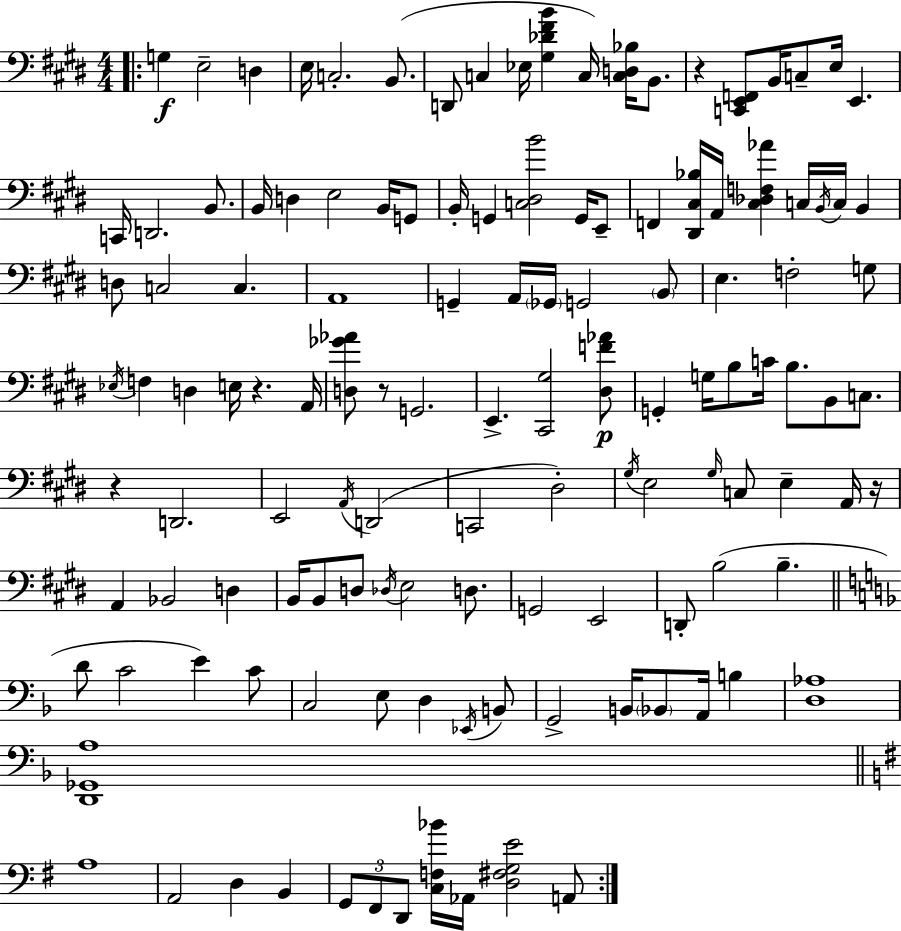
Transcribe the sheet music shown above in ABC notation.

X:1
T:
M:4/4
L:1/8
K:E clef=bass
|: !f!=G,2 !tenuto!E,4 =D,2 | E,/2 .=C,6 (B,,3/2 | =D,, =C,2 _E,/2 [G,_DFB]2 =C,/2) [=C,=D,_B,]/2 =B,,3/2 | z2 [=C,,E,,=F,,] B,,/2 !tenuto!=C, E,/2 E,,3 |
=C,,/2 =D,,6 B,,3/2 | B,,/2 =D,2 E,4 B,,/2 =G,, | .B,,/2 =G,,2 [=C,D,B]4 =G,,/2 !tenuto!E,, | =F,,2 [D,,C,_B,]/2 A,,/2 [C,_D,=F,_A]2 =C,/2 {/=B,,/2} =C,/2 =B,,2 |
=D, =C,4 =C,3 | A,,8 | !tenuto!=G,,2 A,,/2 _G,,/2 =G,,4 B,, | E,3 .=F,4 =G, |
{/_E,/2} =F,2 =D,2 =E,/2 z3 A,,/2 | [=D,_G_A] z =G,,6 | !accent!E,,3 [C,,G,]4 !p![D,=F_A] | .=G,,2 =G,/2 B, =C/2 B,3/2 B,, =C,3/2 |
z2 =D,,6 | E,,4 {/A,,/2} (=D,,4 | =C,,4 .D,4) | {/G,/2} E,4 {G,/2} =C, !tenuto!E,2 A,,/2 z/2 |
A,,2 _B,,4 =D,2 | B,,/2 B,, =D, {/_D,/2} E,4 =D,3/2 | =G,,4 E,,4 | .=D,, (B,4 !tenuto!B,3 ||
K:F clef=bass
D C4 E2) C | C,4 E, D,2 {/_E,,/2} =B,, | !accent!G,,4 =B,,/2 _B,, A,,/2 =B,2 | [D,_A,]8 |
[D,,_G,,A,]8 ||
K:G clef=bass
A,8 | A,,4 D,2 B,,2 | (3G,, F,, D,, [C,=F,_B]/2 _A,,/2 [D,^F,G,E]4 =A,, :|